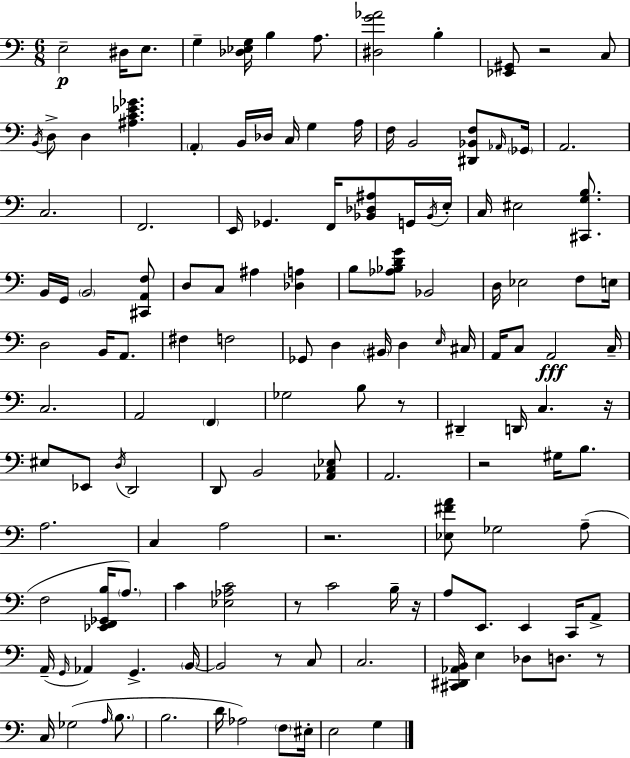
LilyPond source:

{
  \clef bass
  \numericTimeSignature
  \time 6/8
  \key c \major
  e2--\p dis16 e8. | g4-- <des ees g>16 b4 a8. | <dis g' aes'>2 b4-. | <ees, gis,>8 r2 c8 | \break \acciaccatura { b,16 } d8-> d4 <ais c' ees' ges'>4. | \parenthesize a,4-. b,16 des16 c16 g4 a16 | f16 b,2 <dis, bes, f>8 \grace { aes,16 } \parenthesize ges,16 | a,2. | \break c2. | f,2. | e,16 ges,4. f,16 <bes, des ais>8 g,16 \acciaccatura { bes,16 } e16-. | c16 eis2 <cis, g b>8. | \break b,16 g,16 \parenthesize b,2 <cis, a, f>8 | d8 c8 ais4 <des a>4 | b8 <aes bes d' g'>8 bes,2 | d16 ees2 f8 e16 | \break d2 b,16 a,8. | fis4 f2 | ges,8 d4 \parenthesize bis,16 d4 \grace { e16 } cis16 | a,16 c8 a,2\fff c16-- | \break c2. | a,2 \parenthesize f,4 | ges2 b8 r8 | dis,4-- d,16 c4. r16 | \break eis8 ees,8 \acciaccatura { d16 } d,2 | d,8 b,2 <aes, c ees>8 | a,2. | r2 gis16 b8. | \break a2. | c4 a2 | r2. | <ees fis' a'>8 ges2 a8--( | \break f2 <ees, f, ges, b>16 \parenthesize a8.) | c'4 <ees aes c'>2 | r8 c'2 b16-- r16 | a8 e,8. e,4 c,16 a,8-> | \break a,16--( \grace { g,16 } aes,4) g,4.-> \parenthesize b,16~ | b,2 r8 c8 | c2. | <cis, dis, aes, b,>16 e4 des8 d8. r8 | \break c16 ges2( \grace { a16 } \parenthesize b8. | b2. | d'16 aes2) \parenthesize f8 eis16-. | e2 g4 | \break \bar "|."
}